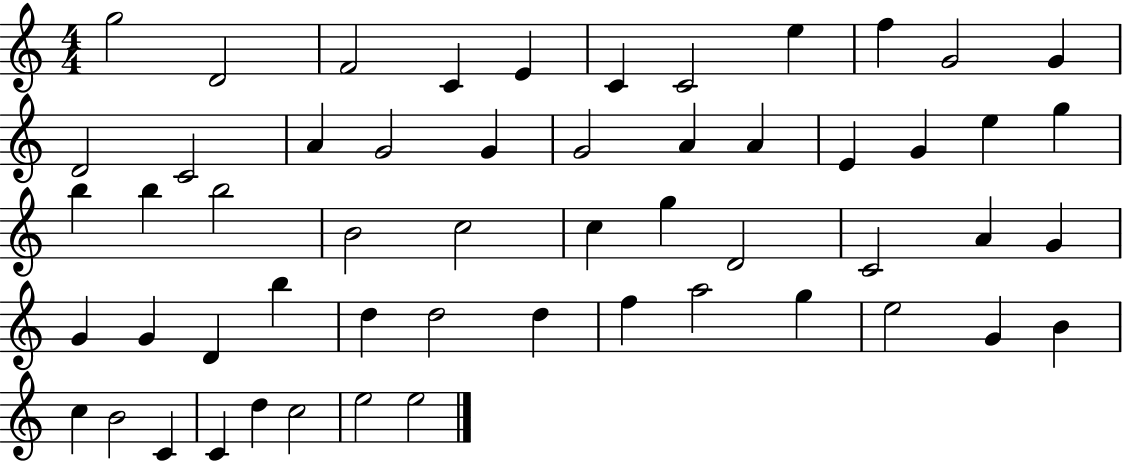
X:1
T:
M:4/4
L:1/8
K:C
g4 D4 | F4 C2 E2 | C2 C4 e2 | f2 G4 G2 |
D4 C4 | A2 G4 G2 | G4 A2 A2 | E2 G2 e2 g2 |
b2 b2 b4 | B4 c4 | c2 g2 D4 | C4 A2 G2 |
G2 G2 D2 b2 | d2 d4 d2 | f2 a4 g2 | e4 G2 B2 |
c2 B4 C2 | C2 d2 c4 | e4 e4 |]